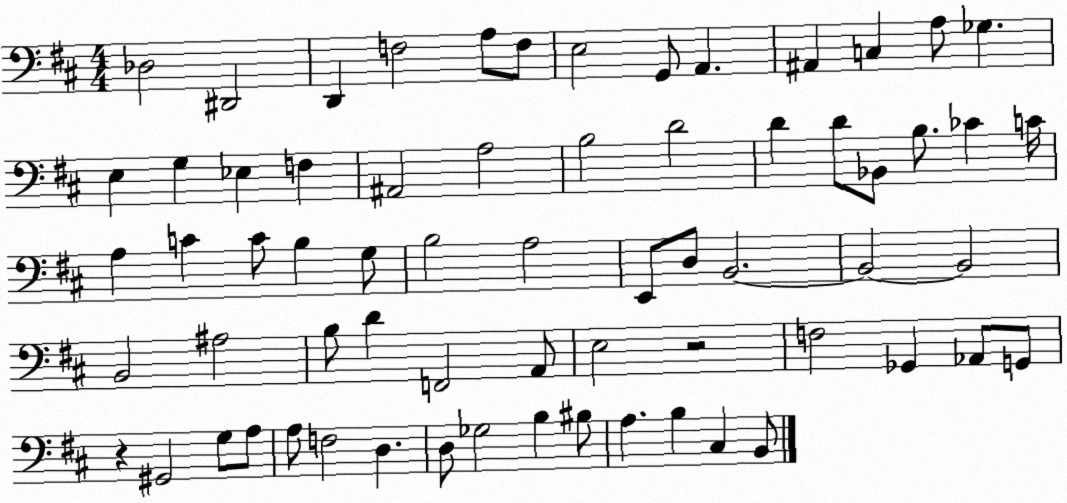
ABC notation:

X:1
T:
M:4/4
L:1/8
K:D clef=bass
_D,4 ^D,,4 | D,,2 =F,4 A, =F, | E,4 G,, A,,3 | ^A,,2 =C,2 =A, _G,3 |
E,2 G,2 _E,2 =F,2 | ^A,,4 =A,4 | B,4 D4 | D2 D _B,, =B,3/2 _C2 =C/2 |
A,2 =C2 =C B,2 G, | B,4 A,4 | E,, D, B,,6- | B,,4- B,,4 |
B,,4 ^A,4 | B, D2 =F,,4 A,, | E,4 z4 | =F,4 _G,,2 _A,, =G,, |
z2 ^G,,4 =G, A, | A, =F,4 D,3 | D, _G,4 B,2 ^B, | A,3 B,2 C,2 B,, |]